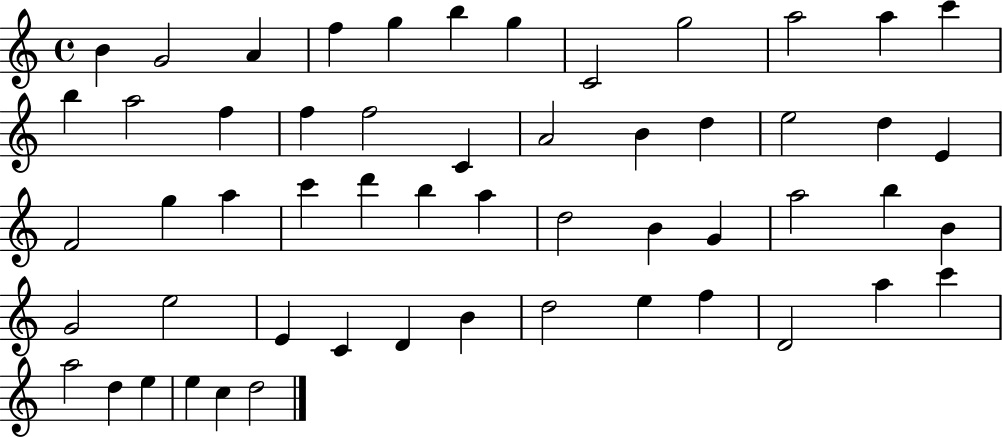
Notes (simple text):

B4/q G4/h A4/q F5/q G5/q B5/q G5/q C4/h G5/h A5/h A5/q C6/q B5/q A5/h F5/q F5/q F5/h C4/q A4/h B4/q D5/q E5/h D5/q E4/q F4/h G5/q A5/q C6/q D6/q B5/q A5/q D5/h B4/q G4/q A5/h B5/q B4/q G4/h E5/h E4/q C4/q D4/q B4/q D5/h E5/q F5/q D4/h A5/q C6/q A5/h D5/q E5/q E5/q C5/q D5/h